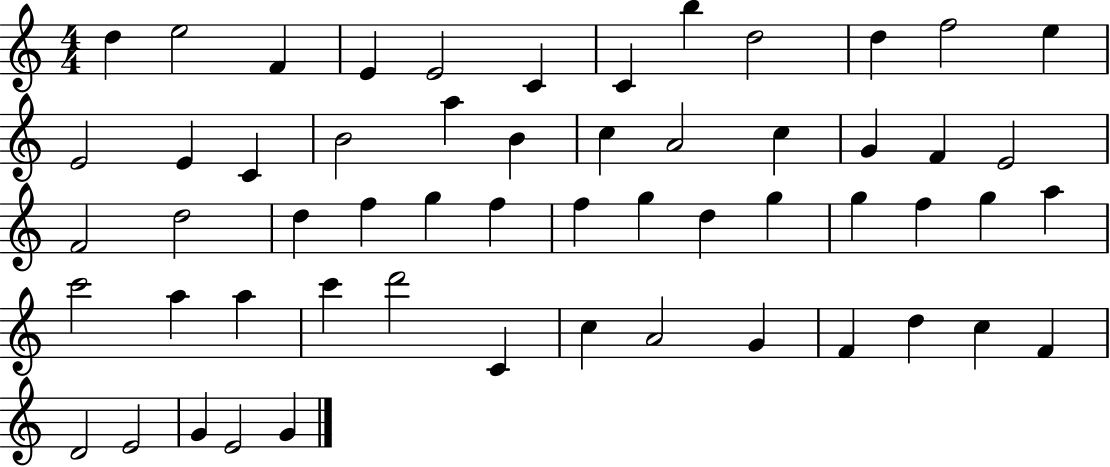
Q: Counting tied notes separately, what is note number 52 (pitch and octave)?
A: D4